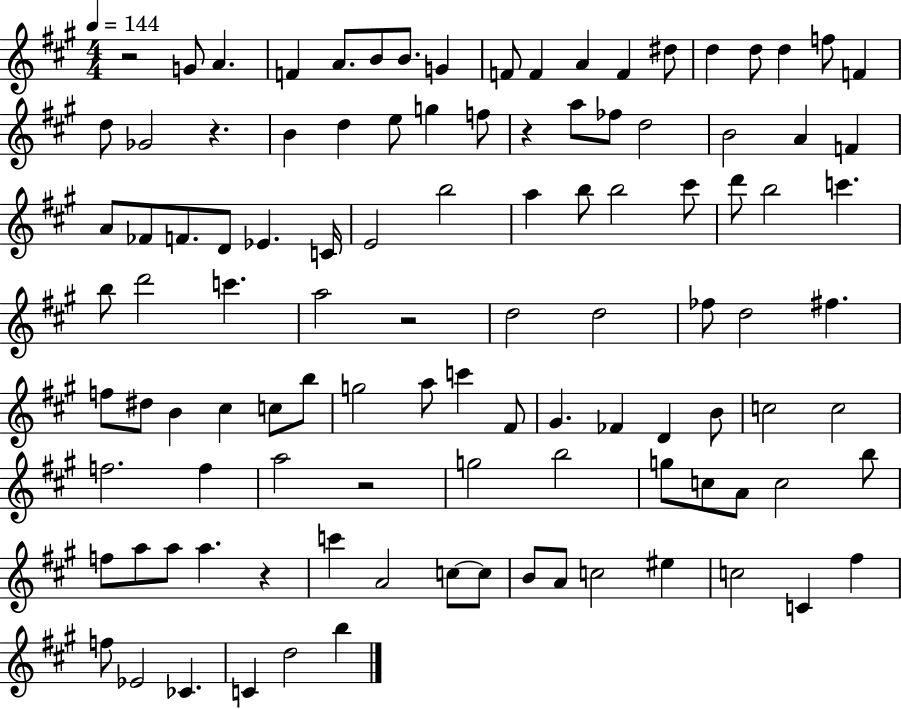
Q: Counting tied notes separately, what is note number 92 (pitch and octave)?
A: E#5